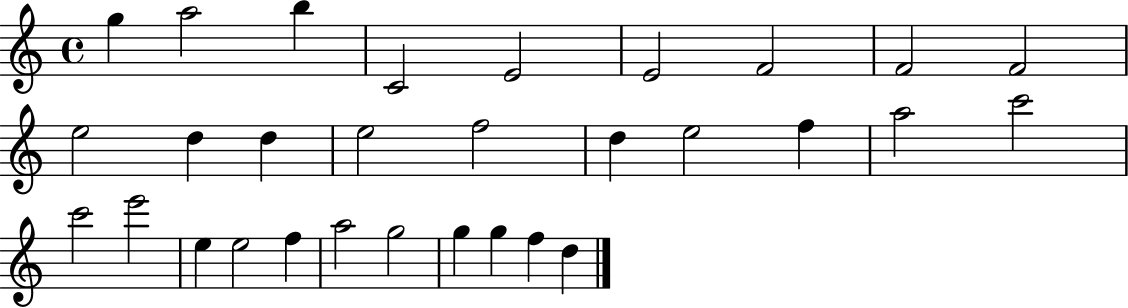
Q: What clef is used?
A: treble